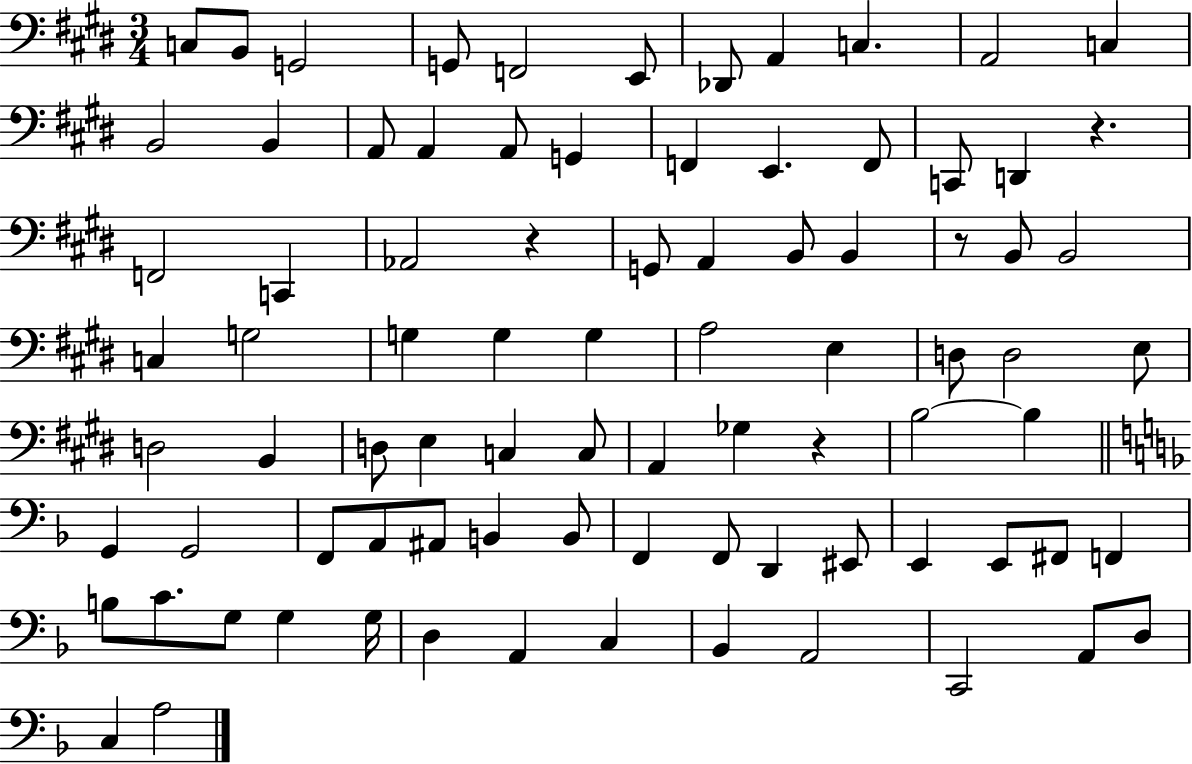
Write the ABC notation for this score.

X:1
T:
M:3/4
L:1/8
K:E clef=bass
=C, B,, =G,,4 | =G,, =F,,4 E,, | _D,, A,,2 =C,3 | A,,4 =C,2 |
B,,4 B,,2 | A,, A,,2 A,, =G,,2 | =F,,2 E,,3 =F,, | =C,, =D,,2 z3 |
=F,,4 =C,,2 | _A,,4 z2 | =G,, A,,2 B,, B,,2 | z B,, B,,4 |
=C,2 =G,4 | =G,2 =G,2 =G,2 | A,4 E,2 | =D, =D,4 E, |
=D,4 B,,2 | =D, E,2 =C,2 =C, | A,,2 _G,2 z2 | B,4- B,2 ||
K:Dm clef=bass
G,,2 G,,4 | F,, A,, ^A,, =B,,2 =B,, | F,,2 F,, D,,2 ^E,, | E,,2 E,, ^F,, =F,,2 |
=B, C3/2 G, G,2 G,/2 | D,2 A,,2 C,2 | B,,2 A,,4 | C,,4 A,, D, |
C,2 A,4 |]